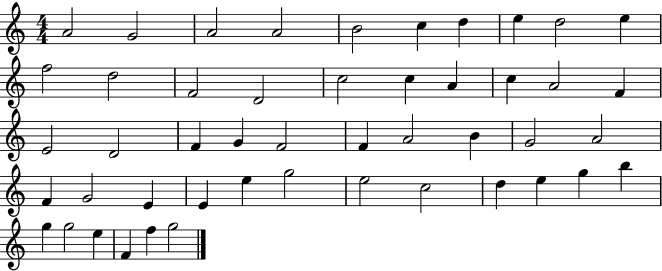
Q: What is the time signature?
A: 4/4